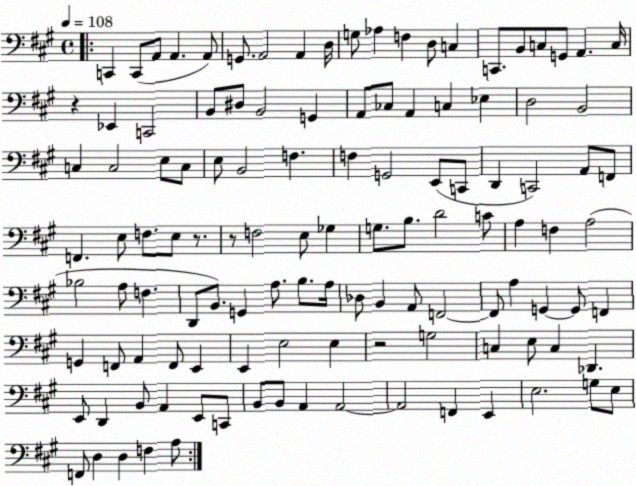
X:1
T:
M:C
L:1/8
Q:1/4=108
K:A clef=bass
|: =C,,2 (=C,, A,, A,,3 A,,) | =G,,3/2 A,,4 A,,2 D,/2 | =G, _A,2 =F,2 D, =C,2 | =C,,3/2 B,, =C, =G,, A,,3 =C,/2 |
z2 _E,,2 =C,,4 | B,, ^D, B,,4 =G,,2 | A,, _C, A,,2 =C,2 _E,2 | D,4 B,,4 |
=C,2 =C,4 E, =C, | E, B,,4 =F,3 | =F,2 =G,,4 (E,, =C,, | D,,2 =C,,4) A,, =F,, |
=F,,3 E, =F,3/2 E, z3/2 | z =F,4 E, _G,2 | =G,3/2 B,3/2 D4 =C | A,2 =F,2 (A,4 |
_B,4 A, =F,3 | D,, B,,3/2) =G,,2 A,3/2 B,3/2 A,/2 | _D, B,,2 A,, =F,,4- | =F,, A,2 =G,,2- =G,, =F,,2 |
=G,,2 =F,, A,,2 =F,, E,,2 | E,,2 E,4 E,2 | z4 =G,4 | =C,2 E, =C,2 _D,,3 |
E,, D,,2 B,, A,,2 E,, =C,, | B,, B,, A,,2 A,,4- | A,,4 =F,,2 E,,2 | E,6 =G, E, |
=F,, D,2 D,2 =F,2 A, :|